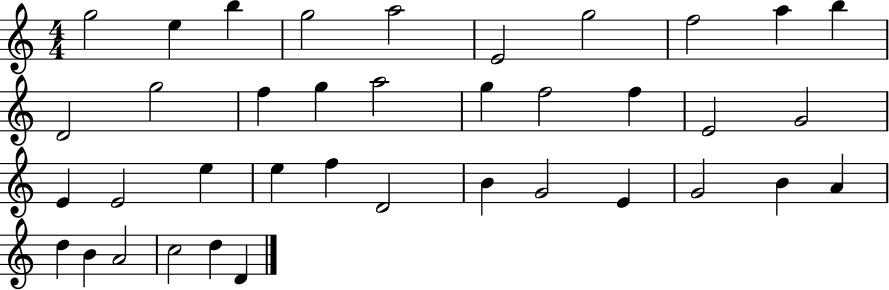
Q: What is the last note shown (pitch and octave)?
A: D4